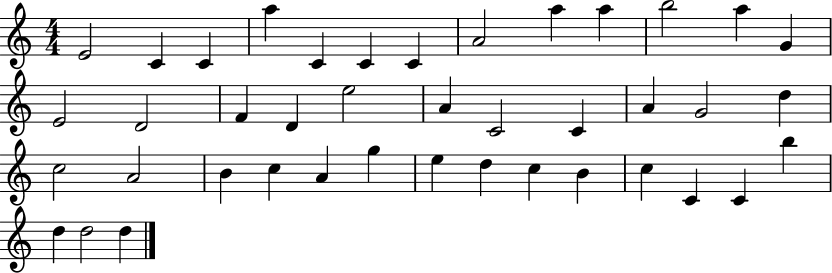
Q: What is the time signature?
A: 4/4